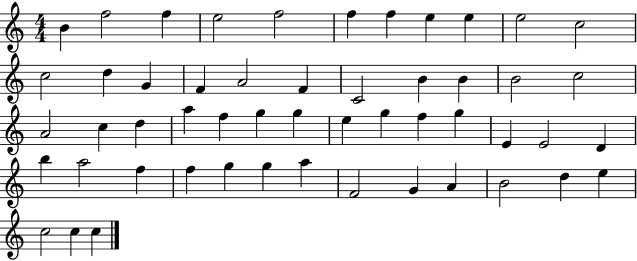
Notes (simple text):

B4/q F5/h F5/q E5/h F5/h F5/q F5/q E5/q E5/q E5/h C5/h C5/h D5/q G4/q F4/q A4/h F4/q C4/h B4/q B4/q B4/h C5/h A4/h C5/q D5/q A5/q F5/q G5/q G5/q E5/q G5/q F5/q G5/q E4/q E4/h D4/q B5/q A5/h F5/q F5/q G5/q G5/q A5/q F4/h G4/q A4/q B4/h D5/q E5/q C5/h C5/q C5/q